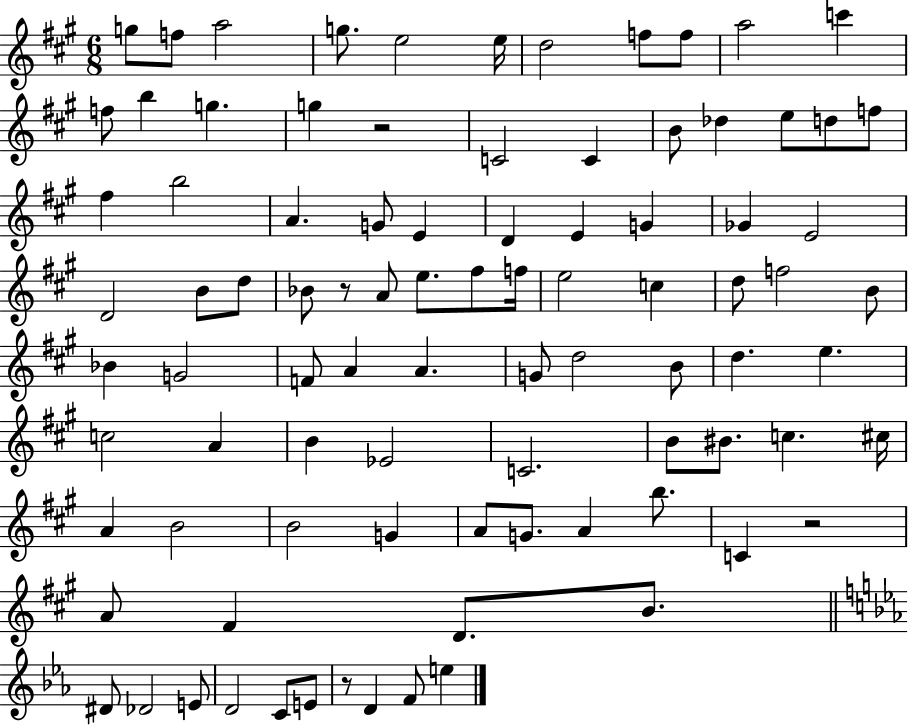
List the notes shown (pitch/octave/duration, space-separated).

G5/e F5/e A5/h G5/e. E5/h E5/s D5/h F5/e F5/e A5/h C6/q F5/e B5/q G5/q. G5/q R/h C4/h C4/q B4/e Db5/q E5/e D5/e F5/e F#5/q B5/h A4/q. G4/e E4/q D4/q E4/q G4/q Gb4/q E4/h D4/h B4/e D5/e Bb4/e R/e A4/e E5/e. F#5/e F5/s E5/h C5/q D5/e F5/h B4/e Bb4/q G4/h F4/e A4/q A4/q. G4/e D5/h B4/e D5/q. E5/q. C5/h A4/q B4/q Eb4/h C4/h. B4/e B#4/e. C5/q. C#5/s A4/q B4/h B4/h G4/q A4/e G4/e. A4/q B5/e. C4/q R/h A4/e F#4/q D4/e. B4/e. D#4/e Db4/h E4/e D4/h C4/e E4/e R/e D4/q F4/e E5/q